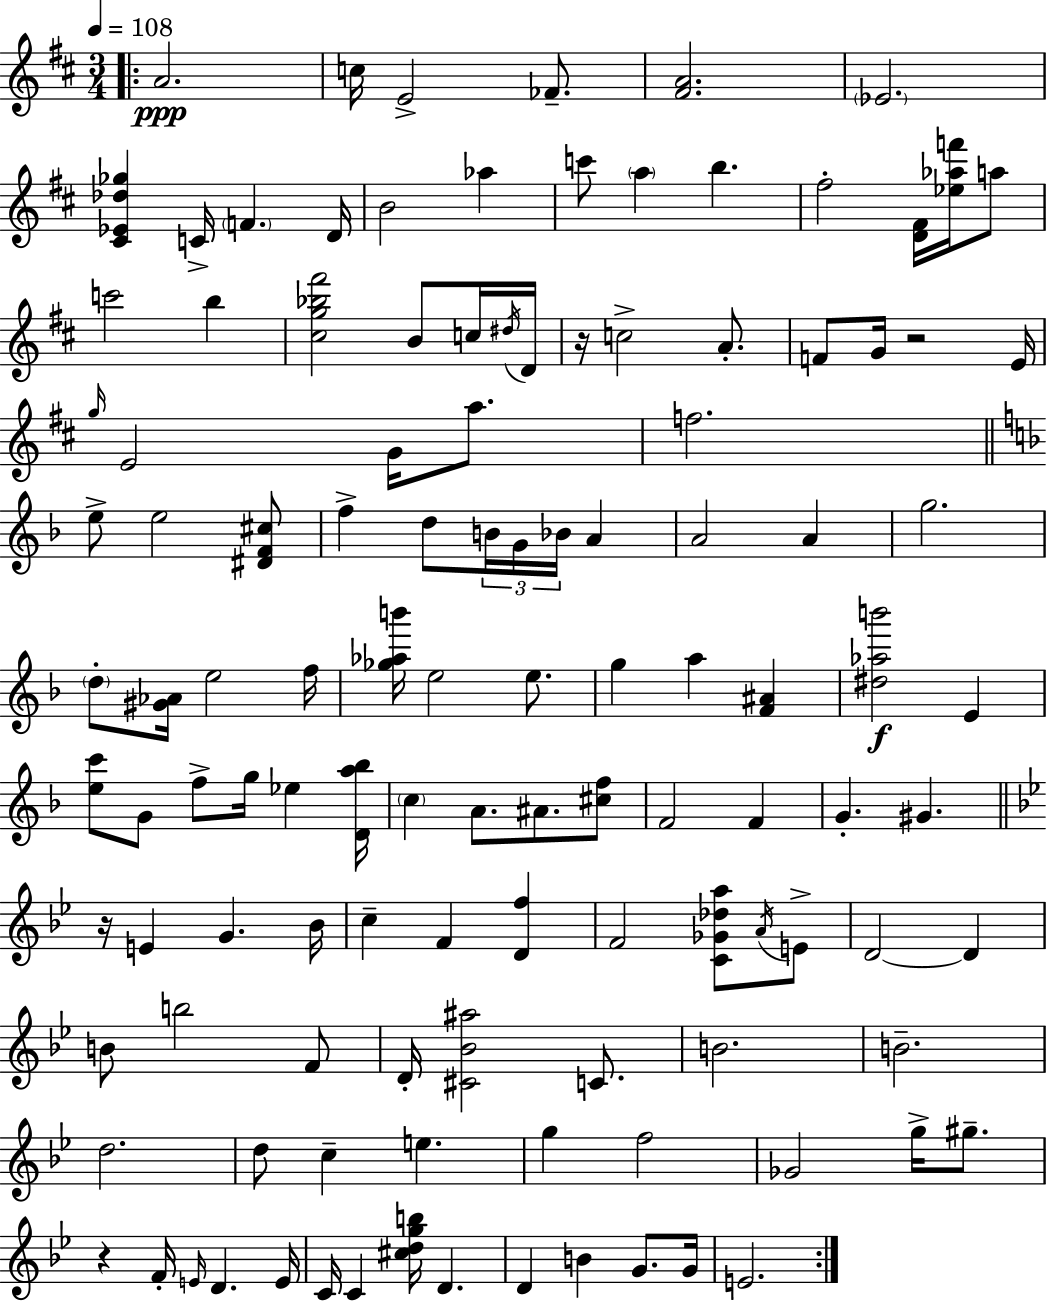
{
  \clef treble
  \numericTimeSignature
  \time 3/4
  \key d \major
  \tempo 4 = 108
  \repeat volta 2 { \bar ".|:" a'2.\ppp | c''16 e'2-> fes'8.-- | <fis' a'>2. | \parenthesize ees'2. | \break <cis' ees' des'' ges''>4 c'16-> \parenthesize f'4. d'16 | b'2 aes''4 | c'''8 \parenthesize a''4 b''4. | fis''2-. <d' fis'>16 <ees'' aes'' f'''>16 a''8 | \break c'''2 b''4 | <cis'' g'' bes'' fis'''>2 b'8 c''16 \acciaccatura { dis''16 } d'16 | r16 c''2-> a'8.-. | f'8 g'16 r2 e'16 | \break \grace { g''16 } e'2 g'16 a''8. | f''2. | \bar "||" \break \key f \major e''8-> e''2 <dis' f' cis''>8 | f''4-> d''8 \tuplet 3/2 { b'16 g'16 bes'16 } a'4 | a'2 a'4 | g''2. | \break \parenthesize d''8-. <gis' aes'>16 e''2 f''16 | <ges'' aes'' b'''>16 e''2 e''8. | g''4 a''4 <f' ais'>4 | <dis'' aes'' b'''>2\f e'4 | \break <e'' c'''>8 g'8 f''8-> g''16 ees''4 <d' a'' bes''>16 | \parenthesize c''4 a'8. ais'8. <cis'' f''>8 | f'2 f'4 | g'4.-. gis'4. | \break \bar "||" \break \key bes \major r16 e'4 g'4. bes'16 | c''4-- f'4 <d' f''>4 | f'2 <c' ges' des'' a''>8 \acciaccatura { a'16 } e'8-> | d'2~ d'4 | \break b'8 b''2 f'8 | d'16-. <cis' bes' ais''>2 c'8. | b'2. | b'2.-- | \break d''2. | d''8 c''4-- e''4. | g''4 f''2 | ges'2 g''16-> gis''8.-- | \break r4 f'16-. \grace { e'16 } d'4. e'16 | c'16 c'4 <cis'' d'' g'' b''>16 d'4. | d'4 b'4 g'8. g'16 | e'2. | \break }
}